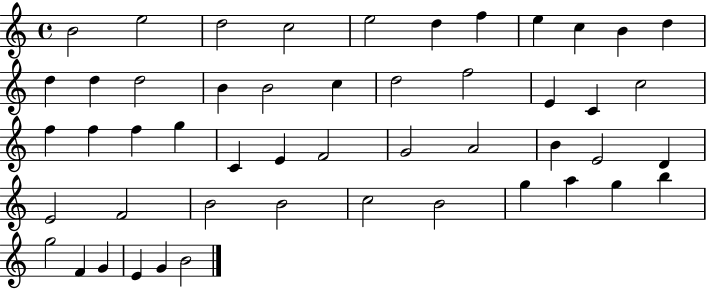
B4/h E5/h D5/h C5/h E5/h D5/q F5/q E5/q C5/q B4/q D5/q D5/q D5/q D5/h B4/q B4/h C5/q D5/h F5/h E4/q C4/q C5/h F5/q F5/q F5/q G5/q C4/q E4/q F4/h G4/h A4/h B4/q E4/h D4/q E4/h F4/h B4/h B4/h C5/h B4/h G5/q A5/q G5/q B5/q G5/h F4/q G4/q E4/q G4/q B4/h